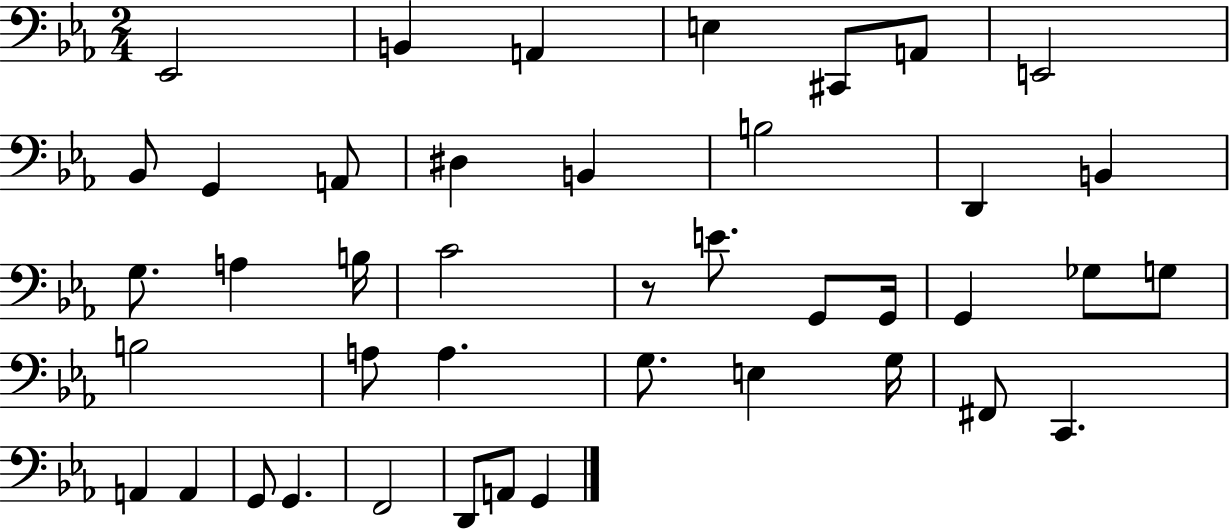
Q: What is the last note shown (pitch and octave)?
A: G2